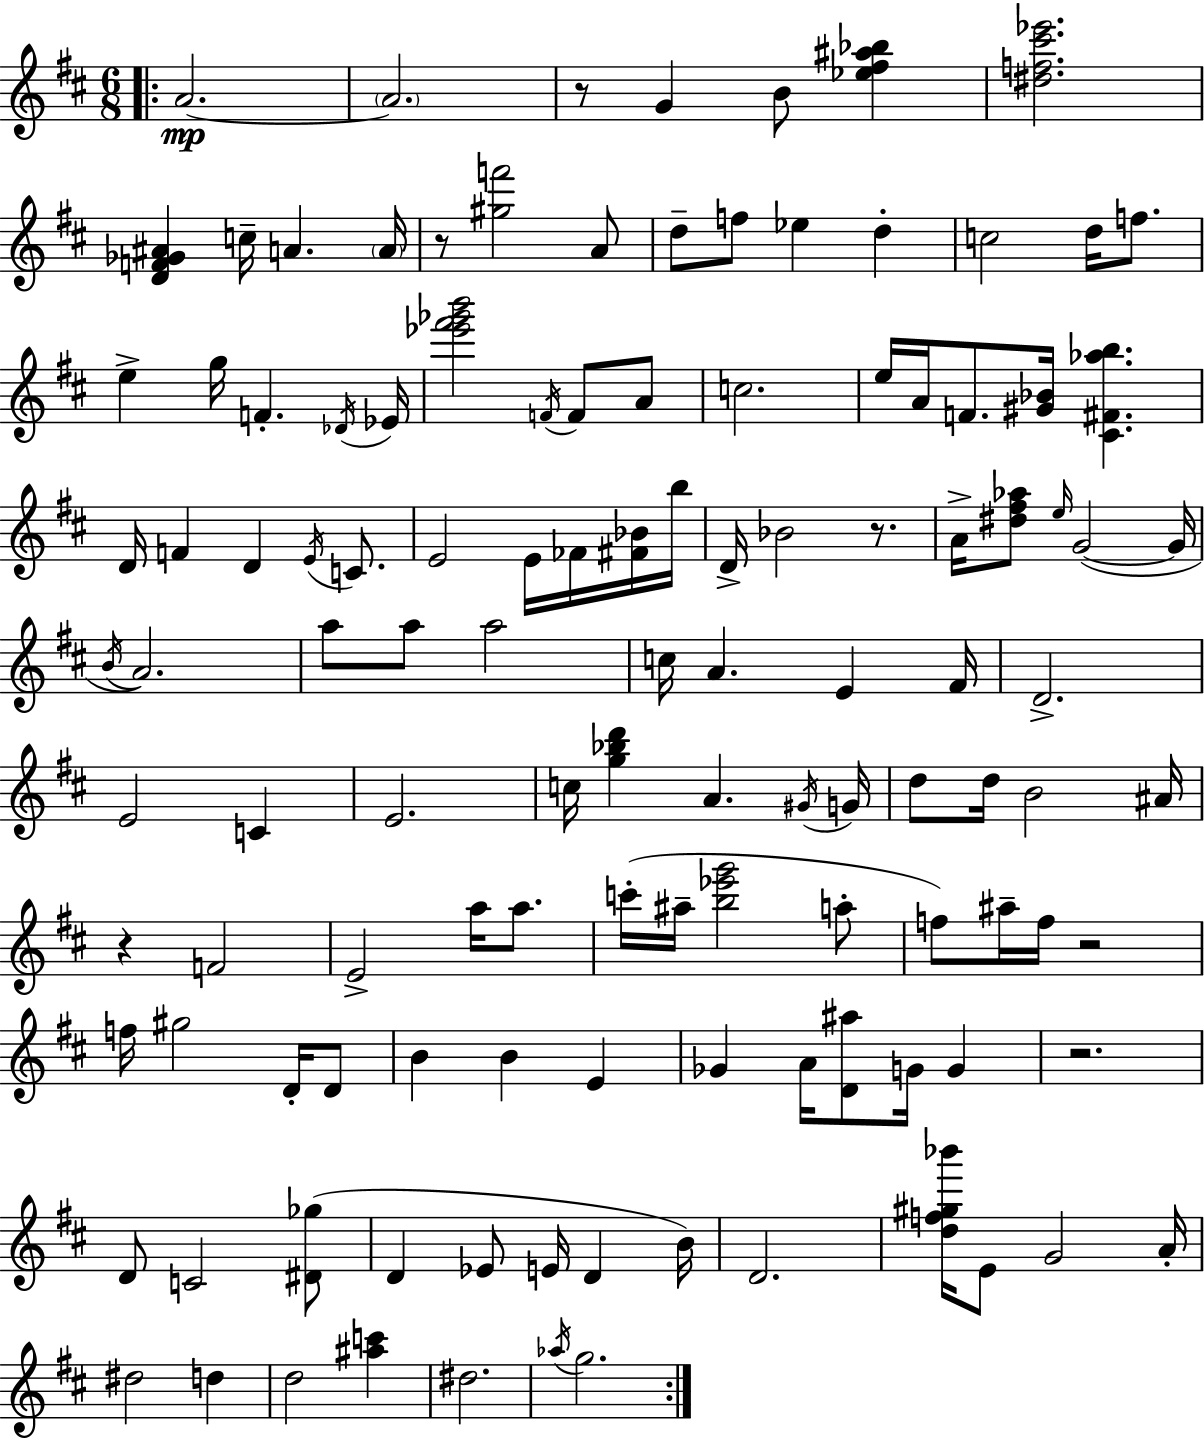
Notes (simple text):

A4/h. A4/h. R/e G4/q B4/e [Eb5,F#5,A#5,Bb5]/q [D#5,F5,C#6,Eb6]/h. [D4,F4,Gb4,A#4]/q C5/s A4/q. A4/s R/e [G#5,F6]/h A4/e D5/e F5/e Eb5/q D5/q C5/h D5/s F5/e. E5/q G5/s F4/q. {Db4/s} Eb4/s [Eb6,F#6,Gb6,B6]/h {F4/s} F4/e A4/e C5/h. E5/s A4/s F4/e. [G#4,Bb4]/s [C#4,F#4,Ab5,B5]/q. D4/s F4/q D4/q {E4/s} C4/e. E4/h E4/s Fb4/s [F#4,Bb4]/s B5/s D4/s Bb4/h R/e. A4/s [D#5,F#5,Ab5]/e {E5/s} G4/h G4/s {B4/s} A4/h. A5/e A5/e A5/h C5/s A4/q. E4/q F#4/s D4/h. E4/h C4/q E4/h. C5/s [G5,Bb5,D6]/q A4/q. {G#4/s} G4/s D5/e D5/s B4/h A#4/s R/q F4/h E4/h A5/s A5/e. C6/s A#5/s [B5,Eb6,G6]/h A5/e F5/e A#5/s F5/s R/h F5/s G#5/h D4/s D4/e B4/q B4/q E4/q Gb4/q A4/s [D4,A#5]/e G4/s G4/q R/h. D4/e C4/h [D#4,Gb5]/e D4/q Eb4/e E4/s D4/q B4/s D4/h. [D5,F5,G#5,Bb6]/s E4/e G4/h A4/s D#5/h D5/q D5/h [A#5,C6]/q D#5/h. {Ab5/s} G5/h.